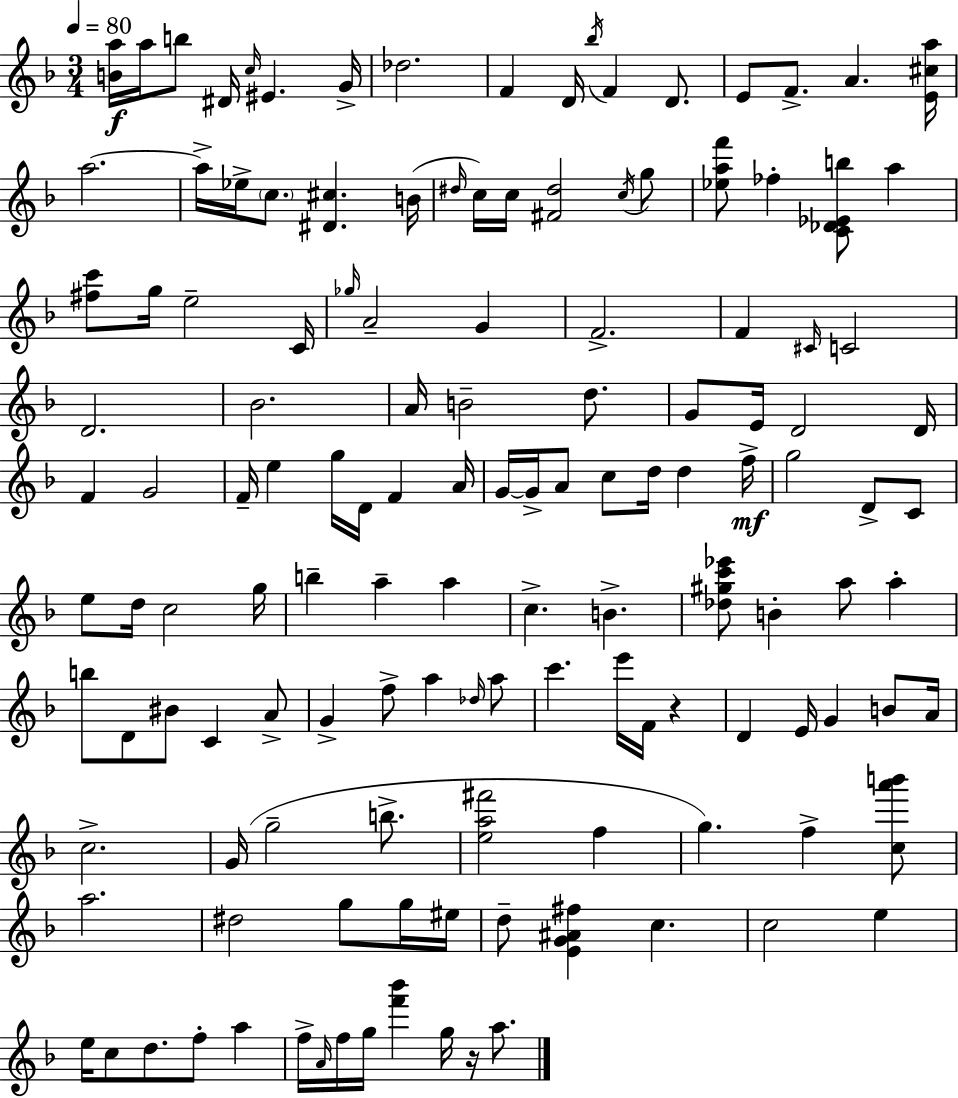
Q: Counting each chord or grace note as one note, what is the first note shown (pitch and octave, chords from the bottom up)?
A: [B4,A5]